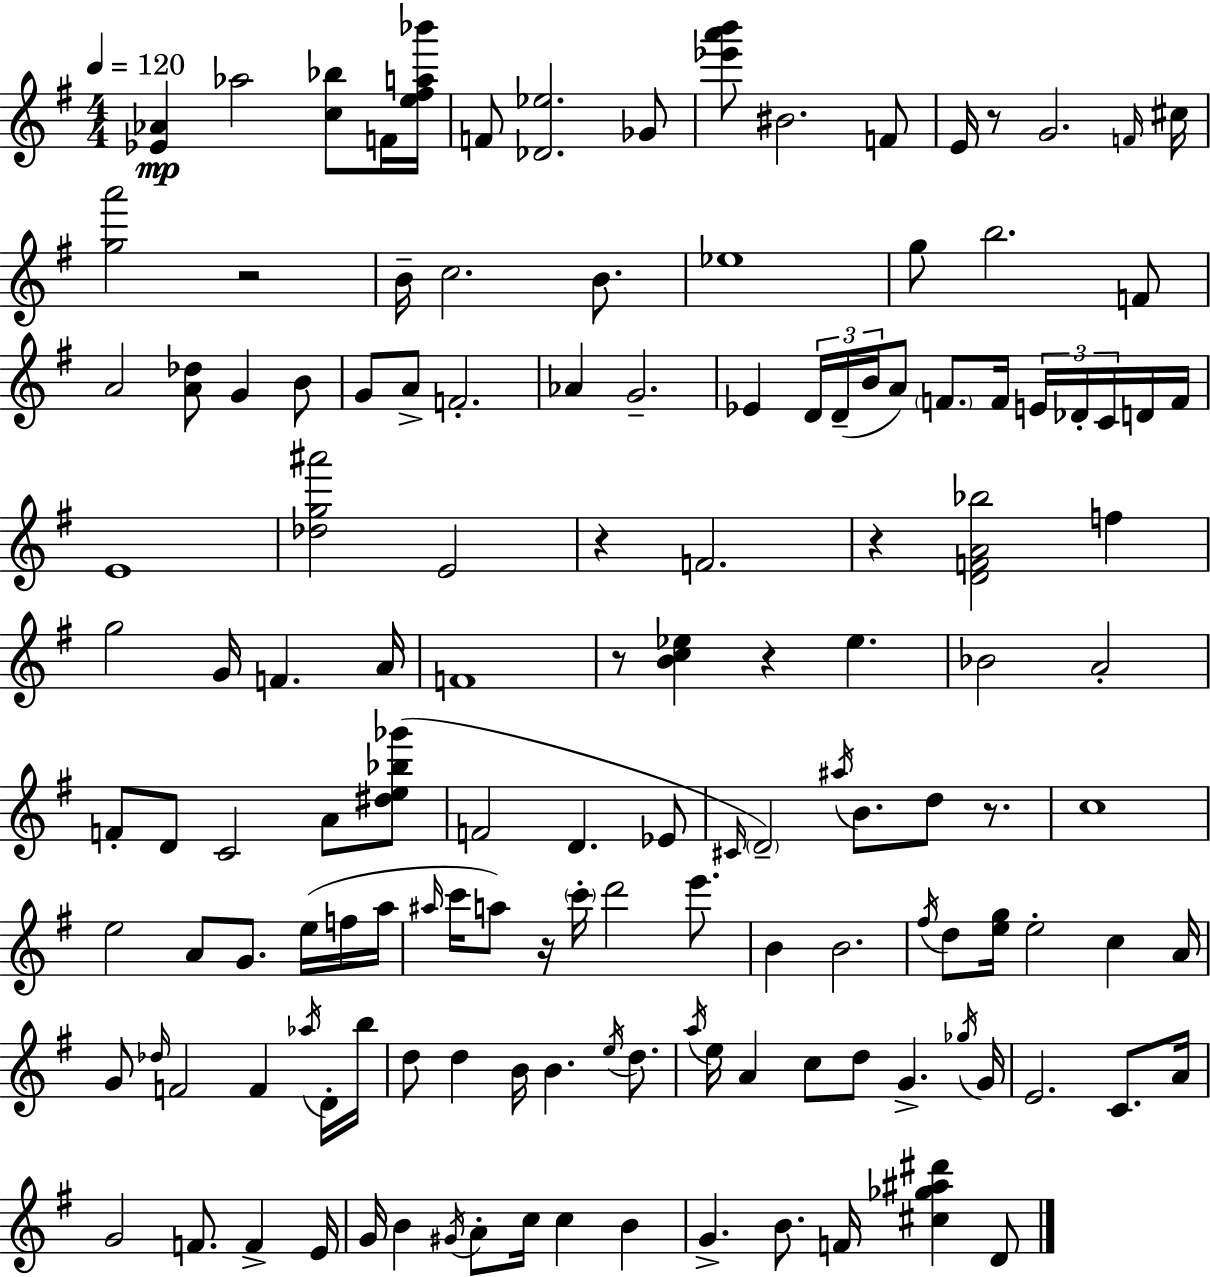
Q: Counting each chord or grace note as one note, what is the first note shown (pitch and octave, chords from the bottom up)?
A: [Eb4,Ab4]